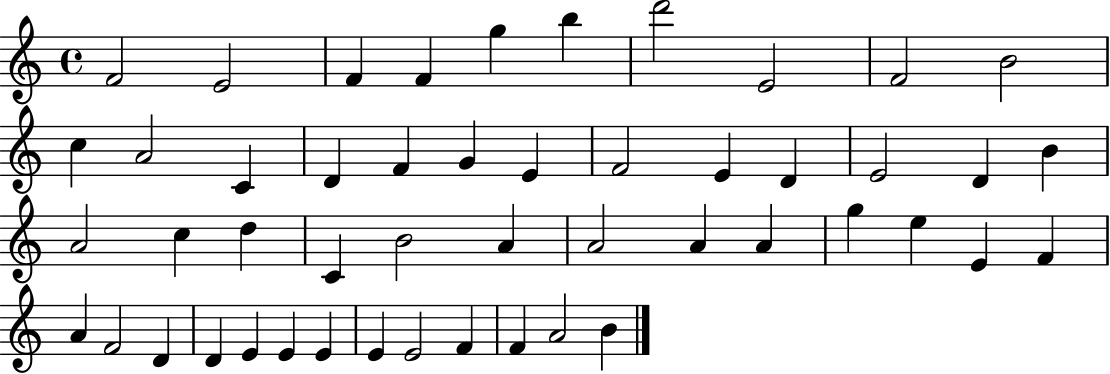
F4/h E4/h F4/q F4/q G5/q B5/q D6/h E4/h F4/h B4/h C5/q A4/h C4/q D4/q F4/q G4/q E4/q F4/h E4/q D4/q E4/h D4/q B4/q A4/h C5/q D5/q C4/q B4/h A4/q A4/h A4/q A4/q G5/q E5/q E4/q F4/q A4/q F4/h D4/q D4/q E4/q E4/q E4/q E4/q E4/h F4/q F4/q A4/h B4/q